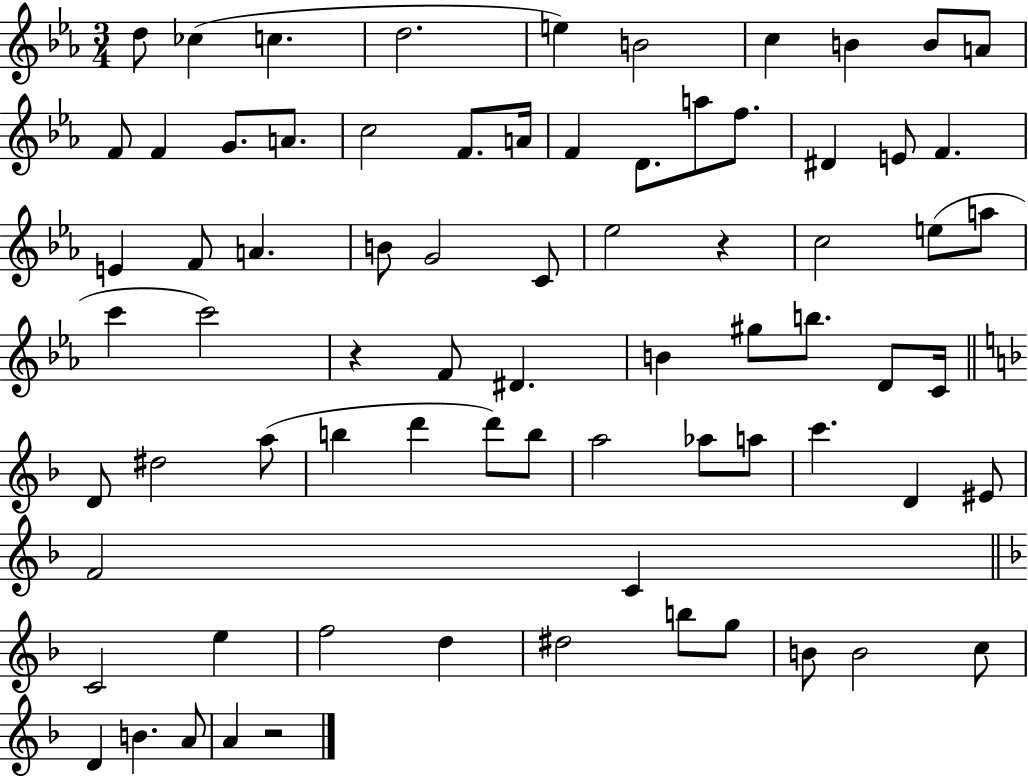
X:1
T:
M:3/4
L:1/8
K:Eb
d (_c2 =c3 | d6 | =e2) =B4 | c2 =B2 =B =A |
F F2 G3/2 =A3/2 | c4 F3/2 =A/2 | F2 D3/2 =a f3/2 | ^D2 =E F3 |
=E2 F =A3 | =B G4 C | e4 z2 | c4 (=e =a |
c'2 c'4) | z2 F ^D3 | =B2 ^g =b3/2 D C/2 ||
K:F
D ^d4 (a | =b2 d'2 d') =b | a4 _a =a | c'3 D2 ^E |
F4 C2 ||
K:F
C4 e2 | f4 d2 | ^d4 =b g | =B =B4 c |
D2 =B3 A | A2 z4 |]